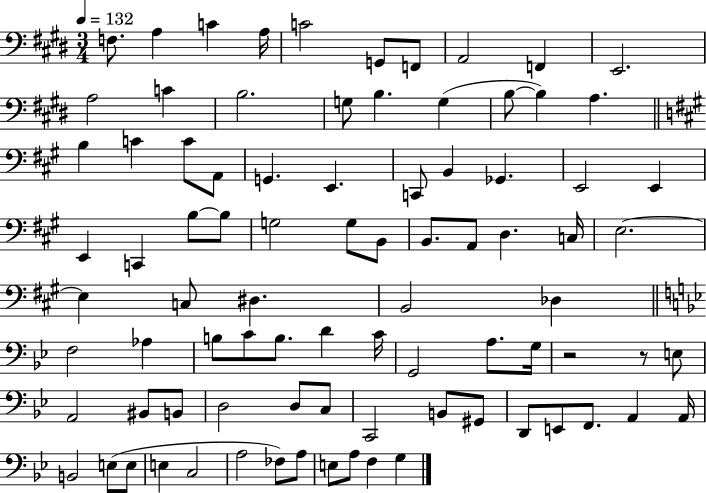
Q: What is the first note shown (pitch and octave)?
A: F3